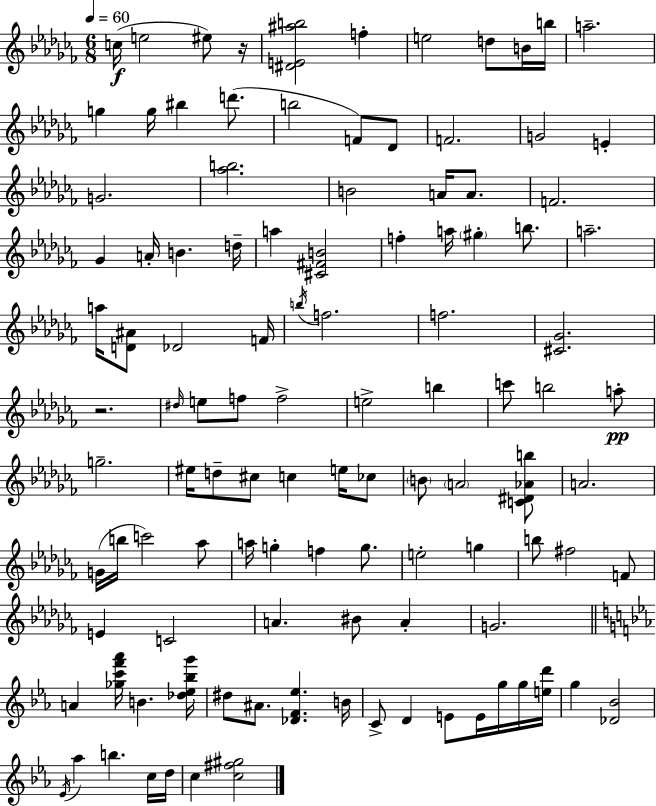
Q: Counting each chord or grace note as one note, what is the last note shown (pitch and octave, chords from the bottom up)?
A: [C5,F#5,G#5]